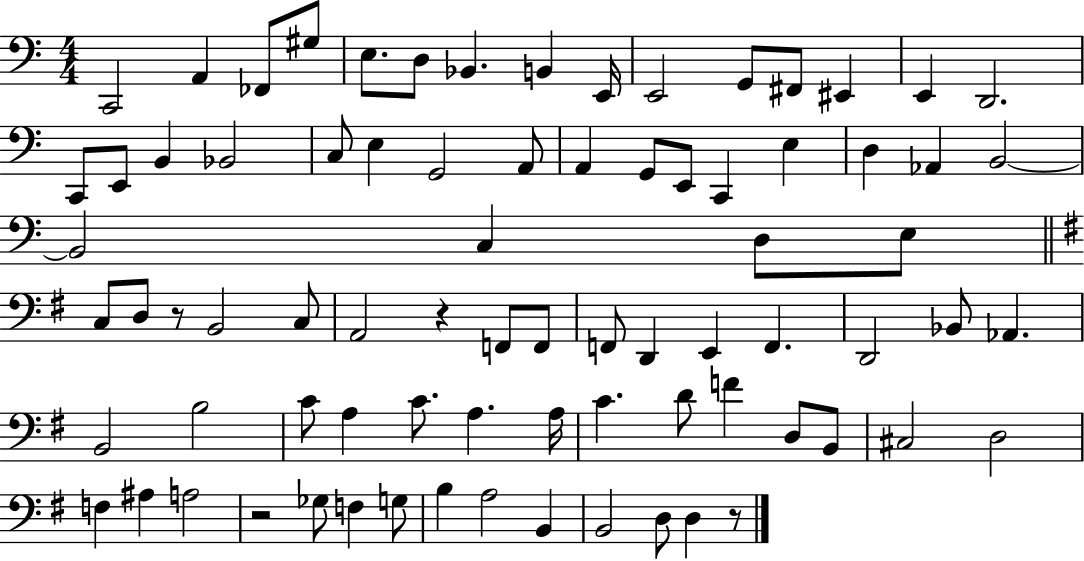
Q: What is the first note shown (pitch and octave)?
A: C2